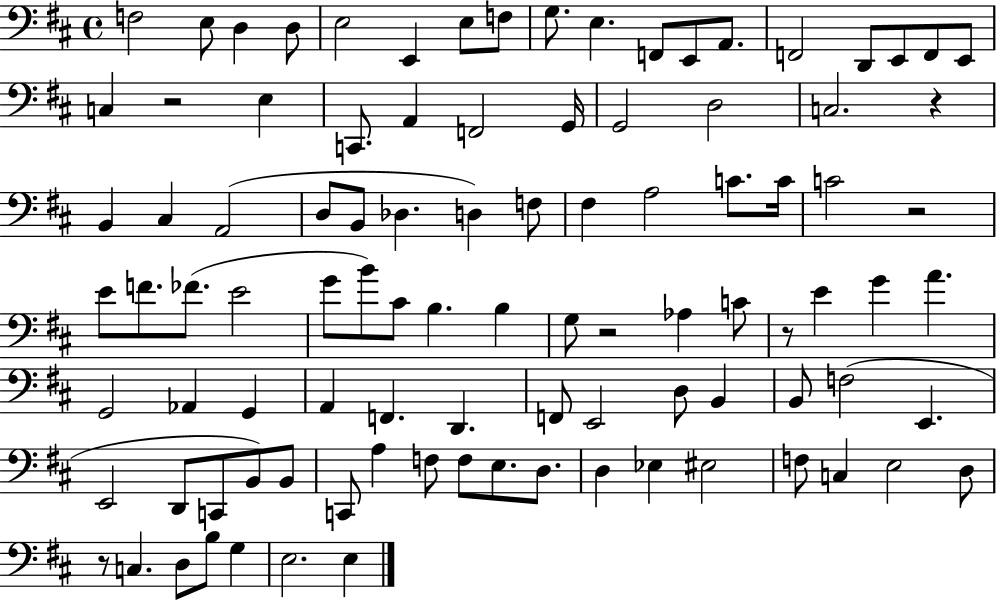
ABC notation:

X:1
T:
M:C
L:1/8
K:D clef=bass
=F,4 E, D,2 D, | E,4 E,,2 E, =F, | G,3/2 E,3 =F,, E,, A,,3/2 | =F,,4 D,, E,, =F,, E,, |
=C,2 z4 E,2 | =C,,3/2 A,,2 =F,,4 G,,/2 | G,,4 D,4 | =C,6 z2 |
B,,2 C,2 (A,,4 | D, B,, _D,3 =D,2) =F, | F,2 A,4 =C3/2 =C/2 | =C4 z4 |
E =F3/2 (_F3/2 E4 | G B) C B,3 B,2 | G, z4 _A,2 =C | z E2 G2 A3 |
G,,4 _A,,2 G,,2 | A,,2 =F,,3 D,,3 | =F,, E,,4 D, B,,2 | B,, (=F,4 E,,3 |
E,,4 D,, =C,, B,,) B,, | =C,, A,2 =F, =F, E,3/2 D,3/2 | D,2 _E,2 ^E,4 | =F, =C,2 E,4 D, |
z =C,3 D, B, G,2 | E,6 E,2 |]